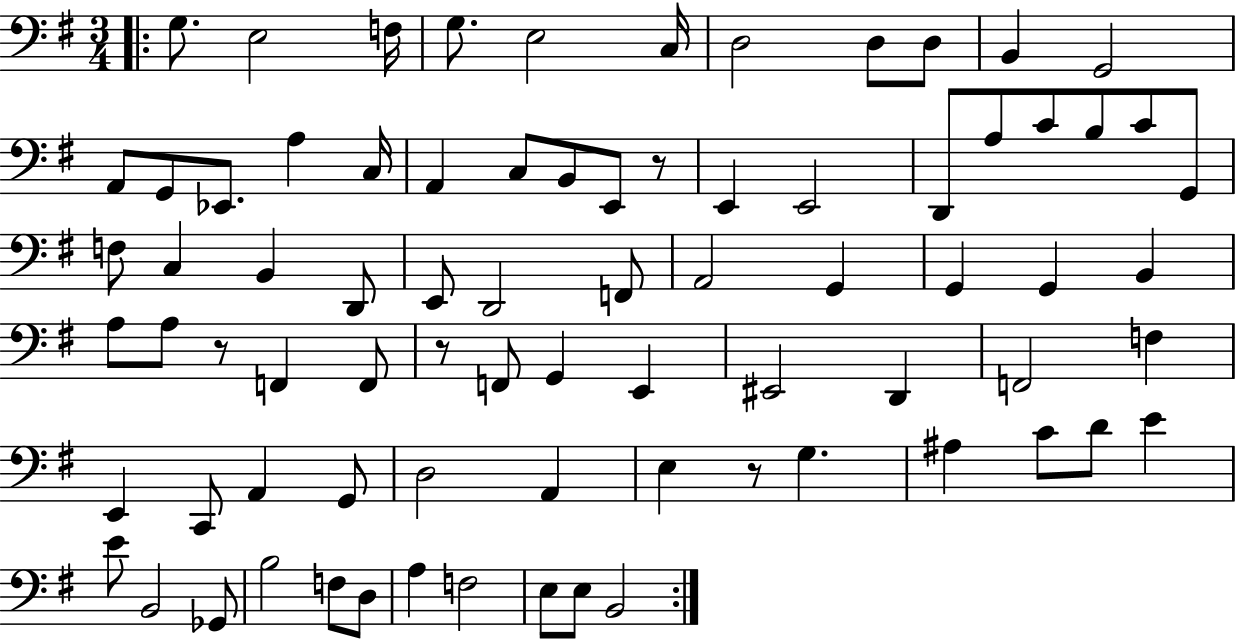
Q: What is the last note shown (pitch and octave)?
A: B2